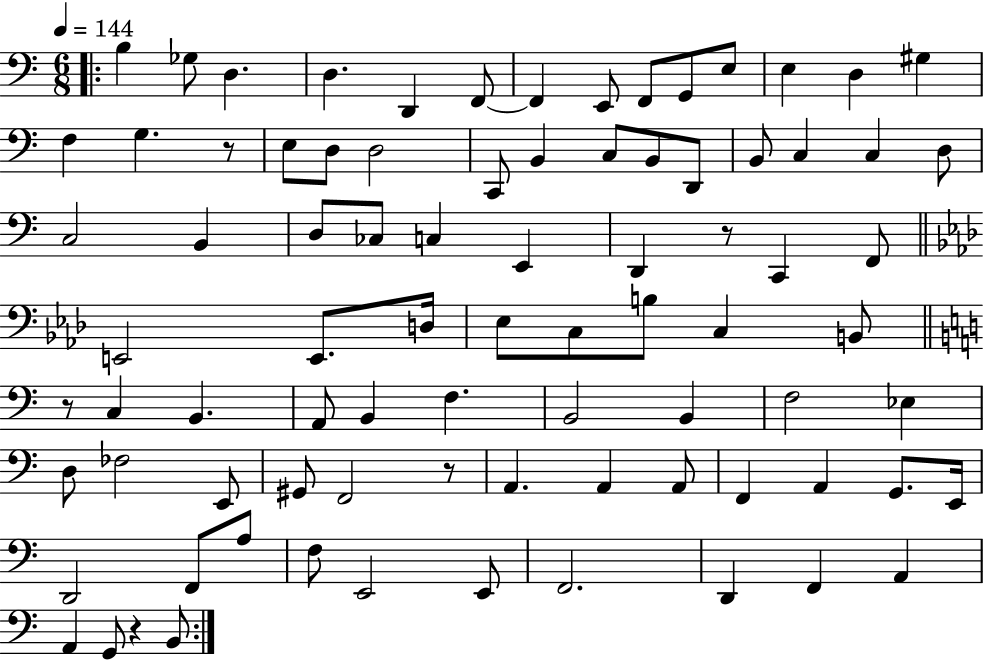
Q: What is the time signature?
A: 6/8